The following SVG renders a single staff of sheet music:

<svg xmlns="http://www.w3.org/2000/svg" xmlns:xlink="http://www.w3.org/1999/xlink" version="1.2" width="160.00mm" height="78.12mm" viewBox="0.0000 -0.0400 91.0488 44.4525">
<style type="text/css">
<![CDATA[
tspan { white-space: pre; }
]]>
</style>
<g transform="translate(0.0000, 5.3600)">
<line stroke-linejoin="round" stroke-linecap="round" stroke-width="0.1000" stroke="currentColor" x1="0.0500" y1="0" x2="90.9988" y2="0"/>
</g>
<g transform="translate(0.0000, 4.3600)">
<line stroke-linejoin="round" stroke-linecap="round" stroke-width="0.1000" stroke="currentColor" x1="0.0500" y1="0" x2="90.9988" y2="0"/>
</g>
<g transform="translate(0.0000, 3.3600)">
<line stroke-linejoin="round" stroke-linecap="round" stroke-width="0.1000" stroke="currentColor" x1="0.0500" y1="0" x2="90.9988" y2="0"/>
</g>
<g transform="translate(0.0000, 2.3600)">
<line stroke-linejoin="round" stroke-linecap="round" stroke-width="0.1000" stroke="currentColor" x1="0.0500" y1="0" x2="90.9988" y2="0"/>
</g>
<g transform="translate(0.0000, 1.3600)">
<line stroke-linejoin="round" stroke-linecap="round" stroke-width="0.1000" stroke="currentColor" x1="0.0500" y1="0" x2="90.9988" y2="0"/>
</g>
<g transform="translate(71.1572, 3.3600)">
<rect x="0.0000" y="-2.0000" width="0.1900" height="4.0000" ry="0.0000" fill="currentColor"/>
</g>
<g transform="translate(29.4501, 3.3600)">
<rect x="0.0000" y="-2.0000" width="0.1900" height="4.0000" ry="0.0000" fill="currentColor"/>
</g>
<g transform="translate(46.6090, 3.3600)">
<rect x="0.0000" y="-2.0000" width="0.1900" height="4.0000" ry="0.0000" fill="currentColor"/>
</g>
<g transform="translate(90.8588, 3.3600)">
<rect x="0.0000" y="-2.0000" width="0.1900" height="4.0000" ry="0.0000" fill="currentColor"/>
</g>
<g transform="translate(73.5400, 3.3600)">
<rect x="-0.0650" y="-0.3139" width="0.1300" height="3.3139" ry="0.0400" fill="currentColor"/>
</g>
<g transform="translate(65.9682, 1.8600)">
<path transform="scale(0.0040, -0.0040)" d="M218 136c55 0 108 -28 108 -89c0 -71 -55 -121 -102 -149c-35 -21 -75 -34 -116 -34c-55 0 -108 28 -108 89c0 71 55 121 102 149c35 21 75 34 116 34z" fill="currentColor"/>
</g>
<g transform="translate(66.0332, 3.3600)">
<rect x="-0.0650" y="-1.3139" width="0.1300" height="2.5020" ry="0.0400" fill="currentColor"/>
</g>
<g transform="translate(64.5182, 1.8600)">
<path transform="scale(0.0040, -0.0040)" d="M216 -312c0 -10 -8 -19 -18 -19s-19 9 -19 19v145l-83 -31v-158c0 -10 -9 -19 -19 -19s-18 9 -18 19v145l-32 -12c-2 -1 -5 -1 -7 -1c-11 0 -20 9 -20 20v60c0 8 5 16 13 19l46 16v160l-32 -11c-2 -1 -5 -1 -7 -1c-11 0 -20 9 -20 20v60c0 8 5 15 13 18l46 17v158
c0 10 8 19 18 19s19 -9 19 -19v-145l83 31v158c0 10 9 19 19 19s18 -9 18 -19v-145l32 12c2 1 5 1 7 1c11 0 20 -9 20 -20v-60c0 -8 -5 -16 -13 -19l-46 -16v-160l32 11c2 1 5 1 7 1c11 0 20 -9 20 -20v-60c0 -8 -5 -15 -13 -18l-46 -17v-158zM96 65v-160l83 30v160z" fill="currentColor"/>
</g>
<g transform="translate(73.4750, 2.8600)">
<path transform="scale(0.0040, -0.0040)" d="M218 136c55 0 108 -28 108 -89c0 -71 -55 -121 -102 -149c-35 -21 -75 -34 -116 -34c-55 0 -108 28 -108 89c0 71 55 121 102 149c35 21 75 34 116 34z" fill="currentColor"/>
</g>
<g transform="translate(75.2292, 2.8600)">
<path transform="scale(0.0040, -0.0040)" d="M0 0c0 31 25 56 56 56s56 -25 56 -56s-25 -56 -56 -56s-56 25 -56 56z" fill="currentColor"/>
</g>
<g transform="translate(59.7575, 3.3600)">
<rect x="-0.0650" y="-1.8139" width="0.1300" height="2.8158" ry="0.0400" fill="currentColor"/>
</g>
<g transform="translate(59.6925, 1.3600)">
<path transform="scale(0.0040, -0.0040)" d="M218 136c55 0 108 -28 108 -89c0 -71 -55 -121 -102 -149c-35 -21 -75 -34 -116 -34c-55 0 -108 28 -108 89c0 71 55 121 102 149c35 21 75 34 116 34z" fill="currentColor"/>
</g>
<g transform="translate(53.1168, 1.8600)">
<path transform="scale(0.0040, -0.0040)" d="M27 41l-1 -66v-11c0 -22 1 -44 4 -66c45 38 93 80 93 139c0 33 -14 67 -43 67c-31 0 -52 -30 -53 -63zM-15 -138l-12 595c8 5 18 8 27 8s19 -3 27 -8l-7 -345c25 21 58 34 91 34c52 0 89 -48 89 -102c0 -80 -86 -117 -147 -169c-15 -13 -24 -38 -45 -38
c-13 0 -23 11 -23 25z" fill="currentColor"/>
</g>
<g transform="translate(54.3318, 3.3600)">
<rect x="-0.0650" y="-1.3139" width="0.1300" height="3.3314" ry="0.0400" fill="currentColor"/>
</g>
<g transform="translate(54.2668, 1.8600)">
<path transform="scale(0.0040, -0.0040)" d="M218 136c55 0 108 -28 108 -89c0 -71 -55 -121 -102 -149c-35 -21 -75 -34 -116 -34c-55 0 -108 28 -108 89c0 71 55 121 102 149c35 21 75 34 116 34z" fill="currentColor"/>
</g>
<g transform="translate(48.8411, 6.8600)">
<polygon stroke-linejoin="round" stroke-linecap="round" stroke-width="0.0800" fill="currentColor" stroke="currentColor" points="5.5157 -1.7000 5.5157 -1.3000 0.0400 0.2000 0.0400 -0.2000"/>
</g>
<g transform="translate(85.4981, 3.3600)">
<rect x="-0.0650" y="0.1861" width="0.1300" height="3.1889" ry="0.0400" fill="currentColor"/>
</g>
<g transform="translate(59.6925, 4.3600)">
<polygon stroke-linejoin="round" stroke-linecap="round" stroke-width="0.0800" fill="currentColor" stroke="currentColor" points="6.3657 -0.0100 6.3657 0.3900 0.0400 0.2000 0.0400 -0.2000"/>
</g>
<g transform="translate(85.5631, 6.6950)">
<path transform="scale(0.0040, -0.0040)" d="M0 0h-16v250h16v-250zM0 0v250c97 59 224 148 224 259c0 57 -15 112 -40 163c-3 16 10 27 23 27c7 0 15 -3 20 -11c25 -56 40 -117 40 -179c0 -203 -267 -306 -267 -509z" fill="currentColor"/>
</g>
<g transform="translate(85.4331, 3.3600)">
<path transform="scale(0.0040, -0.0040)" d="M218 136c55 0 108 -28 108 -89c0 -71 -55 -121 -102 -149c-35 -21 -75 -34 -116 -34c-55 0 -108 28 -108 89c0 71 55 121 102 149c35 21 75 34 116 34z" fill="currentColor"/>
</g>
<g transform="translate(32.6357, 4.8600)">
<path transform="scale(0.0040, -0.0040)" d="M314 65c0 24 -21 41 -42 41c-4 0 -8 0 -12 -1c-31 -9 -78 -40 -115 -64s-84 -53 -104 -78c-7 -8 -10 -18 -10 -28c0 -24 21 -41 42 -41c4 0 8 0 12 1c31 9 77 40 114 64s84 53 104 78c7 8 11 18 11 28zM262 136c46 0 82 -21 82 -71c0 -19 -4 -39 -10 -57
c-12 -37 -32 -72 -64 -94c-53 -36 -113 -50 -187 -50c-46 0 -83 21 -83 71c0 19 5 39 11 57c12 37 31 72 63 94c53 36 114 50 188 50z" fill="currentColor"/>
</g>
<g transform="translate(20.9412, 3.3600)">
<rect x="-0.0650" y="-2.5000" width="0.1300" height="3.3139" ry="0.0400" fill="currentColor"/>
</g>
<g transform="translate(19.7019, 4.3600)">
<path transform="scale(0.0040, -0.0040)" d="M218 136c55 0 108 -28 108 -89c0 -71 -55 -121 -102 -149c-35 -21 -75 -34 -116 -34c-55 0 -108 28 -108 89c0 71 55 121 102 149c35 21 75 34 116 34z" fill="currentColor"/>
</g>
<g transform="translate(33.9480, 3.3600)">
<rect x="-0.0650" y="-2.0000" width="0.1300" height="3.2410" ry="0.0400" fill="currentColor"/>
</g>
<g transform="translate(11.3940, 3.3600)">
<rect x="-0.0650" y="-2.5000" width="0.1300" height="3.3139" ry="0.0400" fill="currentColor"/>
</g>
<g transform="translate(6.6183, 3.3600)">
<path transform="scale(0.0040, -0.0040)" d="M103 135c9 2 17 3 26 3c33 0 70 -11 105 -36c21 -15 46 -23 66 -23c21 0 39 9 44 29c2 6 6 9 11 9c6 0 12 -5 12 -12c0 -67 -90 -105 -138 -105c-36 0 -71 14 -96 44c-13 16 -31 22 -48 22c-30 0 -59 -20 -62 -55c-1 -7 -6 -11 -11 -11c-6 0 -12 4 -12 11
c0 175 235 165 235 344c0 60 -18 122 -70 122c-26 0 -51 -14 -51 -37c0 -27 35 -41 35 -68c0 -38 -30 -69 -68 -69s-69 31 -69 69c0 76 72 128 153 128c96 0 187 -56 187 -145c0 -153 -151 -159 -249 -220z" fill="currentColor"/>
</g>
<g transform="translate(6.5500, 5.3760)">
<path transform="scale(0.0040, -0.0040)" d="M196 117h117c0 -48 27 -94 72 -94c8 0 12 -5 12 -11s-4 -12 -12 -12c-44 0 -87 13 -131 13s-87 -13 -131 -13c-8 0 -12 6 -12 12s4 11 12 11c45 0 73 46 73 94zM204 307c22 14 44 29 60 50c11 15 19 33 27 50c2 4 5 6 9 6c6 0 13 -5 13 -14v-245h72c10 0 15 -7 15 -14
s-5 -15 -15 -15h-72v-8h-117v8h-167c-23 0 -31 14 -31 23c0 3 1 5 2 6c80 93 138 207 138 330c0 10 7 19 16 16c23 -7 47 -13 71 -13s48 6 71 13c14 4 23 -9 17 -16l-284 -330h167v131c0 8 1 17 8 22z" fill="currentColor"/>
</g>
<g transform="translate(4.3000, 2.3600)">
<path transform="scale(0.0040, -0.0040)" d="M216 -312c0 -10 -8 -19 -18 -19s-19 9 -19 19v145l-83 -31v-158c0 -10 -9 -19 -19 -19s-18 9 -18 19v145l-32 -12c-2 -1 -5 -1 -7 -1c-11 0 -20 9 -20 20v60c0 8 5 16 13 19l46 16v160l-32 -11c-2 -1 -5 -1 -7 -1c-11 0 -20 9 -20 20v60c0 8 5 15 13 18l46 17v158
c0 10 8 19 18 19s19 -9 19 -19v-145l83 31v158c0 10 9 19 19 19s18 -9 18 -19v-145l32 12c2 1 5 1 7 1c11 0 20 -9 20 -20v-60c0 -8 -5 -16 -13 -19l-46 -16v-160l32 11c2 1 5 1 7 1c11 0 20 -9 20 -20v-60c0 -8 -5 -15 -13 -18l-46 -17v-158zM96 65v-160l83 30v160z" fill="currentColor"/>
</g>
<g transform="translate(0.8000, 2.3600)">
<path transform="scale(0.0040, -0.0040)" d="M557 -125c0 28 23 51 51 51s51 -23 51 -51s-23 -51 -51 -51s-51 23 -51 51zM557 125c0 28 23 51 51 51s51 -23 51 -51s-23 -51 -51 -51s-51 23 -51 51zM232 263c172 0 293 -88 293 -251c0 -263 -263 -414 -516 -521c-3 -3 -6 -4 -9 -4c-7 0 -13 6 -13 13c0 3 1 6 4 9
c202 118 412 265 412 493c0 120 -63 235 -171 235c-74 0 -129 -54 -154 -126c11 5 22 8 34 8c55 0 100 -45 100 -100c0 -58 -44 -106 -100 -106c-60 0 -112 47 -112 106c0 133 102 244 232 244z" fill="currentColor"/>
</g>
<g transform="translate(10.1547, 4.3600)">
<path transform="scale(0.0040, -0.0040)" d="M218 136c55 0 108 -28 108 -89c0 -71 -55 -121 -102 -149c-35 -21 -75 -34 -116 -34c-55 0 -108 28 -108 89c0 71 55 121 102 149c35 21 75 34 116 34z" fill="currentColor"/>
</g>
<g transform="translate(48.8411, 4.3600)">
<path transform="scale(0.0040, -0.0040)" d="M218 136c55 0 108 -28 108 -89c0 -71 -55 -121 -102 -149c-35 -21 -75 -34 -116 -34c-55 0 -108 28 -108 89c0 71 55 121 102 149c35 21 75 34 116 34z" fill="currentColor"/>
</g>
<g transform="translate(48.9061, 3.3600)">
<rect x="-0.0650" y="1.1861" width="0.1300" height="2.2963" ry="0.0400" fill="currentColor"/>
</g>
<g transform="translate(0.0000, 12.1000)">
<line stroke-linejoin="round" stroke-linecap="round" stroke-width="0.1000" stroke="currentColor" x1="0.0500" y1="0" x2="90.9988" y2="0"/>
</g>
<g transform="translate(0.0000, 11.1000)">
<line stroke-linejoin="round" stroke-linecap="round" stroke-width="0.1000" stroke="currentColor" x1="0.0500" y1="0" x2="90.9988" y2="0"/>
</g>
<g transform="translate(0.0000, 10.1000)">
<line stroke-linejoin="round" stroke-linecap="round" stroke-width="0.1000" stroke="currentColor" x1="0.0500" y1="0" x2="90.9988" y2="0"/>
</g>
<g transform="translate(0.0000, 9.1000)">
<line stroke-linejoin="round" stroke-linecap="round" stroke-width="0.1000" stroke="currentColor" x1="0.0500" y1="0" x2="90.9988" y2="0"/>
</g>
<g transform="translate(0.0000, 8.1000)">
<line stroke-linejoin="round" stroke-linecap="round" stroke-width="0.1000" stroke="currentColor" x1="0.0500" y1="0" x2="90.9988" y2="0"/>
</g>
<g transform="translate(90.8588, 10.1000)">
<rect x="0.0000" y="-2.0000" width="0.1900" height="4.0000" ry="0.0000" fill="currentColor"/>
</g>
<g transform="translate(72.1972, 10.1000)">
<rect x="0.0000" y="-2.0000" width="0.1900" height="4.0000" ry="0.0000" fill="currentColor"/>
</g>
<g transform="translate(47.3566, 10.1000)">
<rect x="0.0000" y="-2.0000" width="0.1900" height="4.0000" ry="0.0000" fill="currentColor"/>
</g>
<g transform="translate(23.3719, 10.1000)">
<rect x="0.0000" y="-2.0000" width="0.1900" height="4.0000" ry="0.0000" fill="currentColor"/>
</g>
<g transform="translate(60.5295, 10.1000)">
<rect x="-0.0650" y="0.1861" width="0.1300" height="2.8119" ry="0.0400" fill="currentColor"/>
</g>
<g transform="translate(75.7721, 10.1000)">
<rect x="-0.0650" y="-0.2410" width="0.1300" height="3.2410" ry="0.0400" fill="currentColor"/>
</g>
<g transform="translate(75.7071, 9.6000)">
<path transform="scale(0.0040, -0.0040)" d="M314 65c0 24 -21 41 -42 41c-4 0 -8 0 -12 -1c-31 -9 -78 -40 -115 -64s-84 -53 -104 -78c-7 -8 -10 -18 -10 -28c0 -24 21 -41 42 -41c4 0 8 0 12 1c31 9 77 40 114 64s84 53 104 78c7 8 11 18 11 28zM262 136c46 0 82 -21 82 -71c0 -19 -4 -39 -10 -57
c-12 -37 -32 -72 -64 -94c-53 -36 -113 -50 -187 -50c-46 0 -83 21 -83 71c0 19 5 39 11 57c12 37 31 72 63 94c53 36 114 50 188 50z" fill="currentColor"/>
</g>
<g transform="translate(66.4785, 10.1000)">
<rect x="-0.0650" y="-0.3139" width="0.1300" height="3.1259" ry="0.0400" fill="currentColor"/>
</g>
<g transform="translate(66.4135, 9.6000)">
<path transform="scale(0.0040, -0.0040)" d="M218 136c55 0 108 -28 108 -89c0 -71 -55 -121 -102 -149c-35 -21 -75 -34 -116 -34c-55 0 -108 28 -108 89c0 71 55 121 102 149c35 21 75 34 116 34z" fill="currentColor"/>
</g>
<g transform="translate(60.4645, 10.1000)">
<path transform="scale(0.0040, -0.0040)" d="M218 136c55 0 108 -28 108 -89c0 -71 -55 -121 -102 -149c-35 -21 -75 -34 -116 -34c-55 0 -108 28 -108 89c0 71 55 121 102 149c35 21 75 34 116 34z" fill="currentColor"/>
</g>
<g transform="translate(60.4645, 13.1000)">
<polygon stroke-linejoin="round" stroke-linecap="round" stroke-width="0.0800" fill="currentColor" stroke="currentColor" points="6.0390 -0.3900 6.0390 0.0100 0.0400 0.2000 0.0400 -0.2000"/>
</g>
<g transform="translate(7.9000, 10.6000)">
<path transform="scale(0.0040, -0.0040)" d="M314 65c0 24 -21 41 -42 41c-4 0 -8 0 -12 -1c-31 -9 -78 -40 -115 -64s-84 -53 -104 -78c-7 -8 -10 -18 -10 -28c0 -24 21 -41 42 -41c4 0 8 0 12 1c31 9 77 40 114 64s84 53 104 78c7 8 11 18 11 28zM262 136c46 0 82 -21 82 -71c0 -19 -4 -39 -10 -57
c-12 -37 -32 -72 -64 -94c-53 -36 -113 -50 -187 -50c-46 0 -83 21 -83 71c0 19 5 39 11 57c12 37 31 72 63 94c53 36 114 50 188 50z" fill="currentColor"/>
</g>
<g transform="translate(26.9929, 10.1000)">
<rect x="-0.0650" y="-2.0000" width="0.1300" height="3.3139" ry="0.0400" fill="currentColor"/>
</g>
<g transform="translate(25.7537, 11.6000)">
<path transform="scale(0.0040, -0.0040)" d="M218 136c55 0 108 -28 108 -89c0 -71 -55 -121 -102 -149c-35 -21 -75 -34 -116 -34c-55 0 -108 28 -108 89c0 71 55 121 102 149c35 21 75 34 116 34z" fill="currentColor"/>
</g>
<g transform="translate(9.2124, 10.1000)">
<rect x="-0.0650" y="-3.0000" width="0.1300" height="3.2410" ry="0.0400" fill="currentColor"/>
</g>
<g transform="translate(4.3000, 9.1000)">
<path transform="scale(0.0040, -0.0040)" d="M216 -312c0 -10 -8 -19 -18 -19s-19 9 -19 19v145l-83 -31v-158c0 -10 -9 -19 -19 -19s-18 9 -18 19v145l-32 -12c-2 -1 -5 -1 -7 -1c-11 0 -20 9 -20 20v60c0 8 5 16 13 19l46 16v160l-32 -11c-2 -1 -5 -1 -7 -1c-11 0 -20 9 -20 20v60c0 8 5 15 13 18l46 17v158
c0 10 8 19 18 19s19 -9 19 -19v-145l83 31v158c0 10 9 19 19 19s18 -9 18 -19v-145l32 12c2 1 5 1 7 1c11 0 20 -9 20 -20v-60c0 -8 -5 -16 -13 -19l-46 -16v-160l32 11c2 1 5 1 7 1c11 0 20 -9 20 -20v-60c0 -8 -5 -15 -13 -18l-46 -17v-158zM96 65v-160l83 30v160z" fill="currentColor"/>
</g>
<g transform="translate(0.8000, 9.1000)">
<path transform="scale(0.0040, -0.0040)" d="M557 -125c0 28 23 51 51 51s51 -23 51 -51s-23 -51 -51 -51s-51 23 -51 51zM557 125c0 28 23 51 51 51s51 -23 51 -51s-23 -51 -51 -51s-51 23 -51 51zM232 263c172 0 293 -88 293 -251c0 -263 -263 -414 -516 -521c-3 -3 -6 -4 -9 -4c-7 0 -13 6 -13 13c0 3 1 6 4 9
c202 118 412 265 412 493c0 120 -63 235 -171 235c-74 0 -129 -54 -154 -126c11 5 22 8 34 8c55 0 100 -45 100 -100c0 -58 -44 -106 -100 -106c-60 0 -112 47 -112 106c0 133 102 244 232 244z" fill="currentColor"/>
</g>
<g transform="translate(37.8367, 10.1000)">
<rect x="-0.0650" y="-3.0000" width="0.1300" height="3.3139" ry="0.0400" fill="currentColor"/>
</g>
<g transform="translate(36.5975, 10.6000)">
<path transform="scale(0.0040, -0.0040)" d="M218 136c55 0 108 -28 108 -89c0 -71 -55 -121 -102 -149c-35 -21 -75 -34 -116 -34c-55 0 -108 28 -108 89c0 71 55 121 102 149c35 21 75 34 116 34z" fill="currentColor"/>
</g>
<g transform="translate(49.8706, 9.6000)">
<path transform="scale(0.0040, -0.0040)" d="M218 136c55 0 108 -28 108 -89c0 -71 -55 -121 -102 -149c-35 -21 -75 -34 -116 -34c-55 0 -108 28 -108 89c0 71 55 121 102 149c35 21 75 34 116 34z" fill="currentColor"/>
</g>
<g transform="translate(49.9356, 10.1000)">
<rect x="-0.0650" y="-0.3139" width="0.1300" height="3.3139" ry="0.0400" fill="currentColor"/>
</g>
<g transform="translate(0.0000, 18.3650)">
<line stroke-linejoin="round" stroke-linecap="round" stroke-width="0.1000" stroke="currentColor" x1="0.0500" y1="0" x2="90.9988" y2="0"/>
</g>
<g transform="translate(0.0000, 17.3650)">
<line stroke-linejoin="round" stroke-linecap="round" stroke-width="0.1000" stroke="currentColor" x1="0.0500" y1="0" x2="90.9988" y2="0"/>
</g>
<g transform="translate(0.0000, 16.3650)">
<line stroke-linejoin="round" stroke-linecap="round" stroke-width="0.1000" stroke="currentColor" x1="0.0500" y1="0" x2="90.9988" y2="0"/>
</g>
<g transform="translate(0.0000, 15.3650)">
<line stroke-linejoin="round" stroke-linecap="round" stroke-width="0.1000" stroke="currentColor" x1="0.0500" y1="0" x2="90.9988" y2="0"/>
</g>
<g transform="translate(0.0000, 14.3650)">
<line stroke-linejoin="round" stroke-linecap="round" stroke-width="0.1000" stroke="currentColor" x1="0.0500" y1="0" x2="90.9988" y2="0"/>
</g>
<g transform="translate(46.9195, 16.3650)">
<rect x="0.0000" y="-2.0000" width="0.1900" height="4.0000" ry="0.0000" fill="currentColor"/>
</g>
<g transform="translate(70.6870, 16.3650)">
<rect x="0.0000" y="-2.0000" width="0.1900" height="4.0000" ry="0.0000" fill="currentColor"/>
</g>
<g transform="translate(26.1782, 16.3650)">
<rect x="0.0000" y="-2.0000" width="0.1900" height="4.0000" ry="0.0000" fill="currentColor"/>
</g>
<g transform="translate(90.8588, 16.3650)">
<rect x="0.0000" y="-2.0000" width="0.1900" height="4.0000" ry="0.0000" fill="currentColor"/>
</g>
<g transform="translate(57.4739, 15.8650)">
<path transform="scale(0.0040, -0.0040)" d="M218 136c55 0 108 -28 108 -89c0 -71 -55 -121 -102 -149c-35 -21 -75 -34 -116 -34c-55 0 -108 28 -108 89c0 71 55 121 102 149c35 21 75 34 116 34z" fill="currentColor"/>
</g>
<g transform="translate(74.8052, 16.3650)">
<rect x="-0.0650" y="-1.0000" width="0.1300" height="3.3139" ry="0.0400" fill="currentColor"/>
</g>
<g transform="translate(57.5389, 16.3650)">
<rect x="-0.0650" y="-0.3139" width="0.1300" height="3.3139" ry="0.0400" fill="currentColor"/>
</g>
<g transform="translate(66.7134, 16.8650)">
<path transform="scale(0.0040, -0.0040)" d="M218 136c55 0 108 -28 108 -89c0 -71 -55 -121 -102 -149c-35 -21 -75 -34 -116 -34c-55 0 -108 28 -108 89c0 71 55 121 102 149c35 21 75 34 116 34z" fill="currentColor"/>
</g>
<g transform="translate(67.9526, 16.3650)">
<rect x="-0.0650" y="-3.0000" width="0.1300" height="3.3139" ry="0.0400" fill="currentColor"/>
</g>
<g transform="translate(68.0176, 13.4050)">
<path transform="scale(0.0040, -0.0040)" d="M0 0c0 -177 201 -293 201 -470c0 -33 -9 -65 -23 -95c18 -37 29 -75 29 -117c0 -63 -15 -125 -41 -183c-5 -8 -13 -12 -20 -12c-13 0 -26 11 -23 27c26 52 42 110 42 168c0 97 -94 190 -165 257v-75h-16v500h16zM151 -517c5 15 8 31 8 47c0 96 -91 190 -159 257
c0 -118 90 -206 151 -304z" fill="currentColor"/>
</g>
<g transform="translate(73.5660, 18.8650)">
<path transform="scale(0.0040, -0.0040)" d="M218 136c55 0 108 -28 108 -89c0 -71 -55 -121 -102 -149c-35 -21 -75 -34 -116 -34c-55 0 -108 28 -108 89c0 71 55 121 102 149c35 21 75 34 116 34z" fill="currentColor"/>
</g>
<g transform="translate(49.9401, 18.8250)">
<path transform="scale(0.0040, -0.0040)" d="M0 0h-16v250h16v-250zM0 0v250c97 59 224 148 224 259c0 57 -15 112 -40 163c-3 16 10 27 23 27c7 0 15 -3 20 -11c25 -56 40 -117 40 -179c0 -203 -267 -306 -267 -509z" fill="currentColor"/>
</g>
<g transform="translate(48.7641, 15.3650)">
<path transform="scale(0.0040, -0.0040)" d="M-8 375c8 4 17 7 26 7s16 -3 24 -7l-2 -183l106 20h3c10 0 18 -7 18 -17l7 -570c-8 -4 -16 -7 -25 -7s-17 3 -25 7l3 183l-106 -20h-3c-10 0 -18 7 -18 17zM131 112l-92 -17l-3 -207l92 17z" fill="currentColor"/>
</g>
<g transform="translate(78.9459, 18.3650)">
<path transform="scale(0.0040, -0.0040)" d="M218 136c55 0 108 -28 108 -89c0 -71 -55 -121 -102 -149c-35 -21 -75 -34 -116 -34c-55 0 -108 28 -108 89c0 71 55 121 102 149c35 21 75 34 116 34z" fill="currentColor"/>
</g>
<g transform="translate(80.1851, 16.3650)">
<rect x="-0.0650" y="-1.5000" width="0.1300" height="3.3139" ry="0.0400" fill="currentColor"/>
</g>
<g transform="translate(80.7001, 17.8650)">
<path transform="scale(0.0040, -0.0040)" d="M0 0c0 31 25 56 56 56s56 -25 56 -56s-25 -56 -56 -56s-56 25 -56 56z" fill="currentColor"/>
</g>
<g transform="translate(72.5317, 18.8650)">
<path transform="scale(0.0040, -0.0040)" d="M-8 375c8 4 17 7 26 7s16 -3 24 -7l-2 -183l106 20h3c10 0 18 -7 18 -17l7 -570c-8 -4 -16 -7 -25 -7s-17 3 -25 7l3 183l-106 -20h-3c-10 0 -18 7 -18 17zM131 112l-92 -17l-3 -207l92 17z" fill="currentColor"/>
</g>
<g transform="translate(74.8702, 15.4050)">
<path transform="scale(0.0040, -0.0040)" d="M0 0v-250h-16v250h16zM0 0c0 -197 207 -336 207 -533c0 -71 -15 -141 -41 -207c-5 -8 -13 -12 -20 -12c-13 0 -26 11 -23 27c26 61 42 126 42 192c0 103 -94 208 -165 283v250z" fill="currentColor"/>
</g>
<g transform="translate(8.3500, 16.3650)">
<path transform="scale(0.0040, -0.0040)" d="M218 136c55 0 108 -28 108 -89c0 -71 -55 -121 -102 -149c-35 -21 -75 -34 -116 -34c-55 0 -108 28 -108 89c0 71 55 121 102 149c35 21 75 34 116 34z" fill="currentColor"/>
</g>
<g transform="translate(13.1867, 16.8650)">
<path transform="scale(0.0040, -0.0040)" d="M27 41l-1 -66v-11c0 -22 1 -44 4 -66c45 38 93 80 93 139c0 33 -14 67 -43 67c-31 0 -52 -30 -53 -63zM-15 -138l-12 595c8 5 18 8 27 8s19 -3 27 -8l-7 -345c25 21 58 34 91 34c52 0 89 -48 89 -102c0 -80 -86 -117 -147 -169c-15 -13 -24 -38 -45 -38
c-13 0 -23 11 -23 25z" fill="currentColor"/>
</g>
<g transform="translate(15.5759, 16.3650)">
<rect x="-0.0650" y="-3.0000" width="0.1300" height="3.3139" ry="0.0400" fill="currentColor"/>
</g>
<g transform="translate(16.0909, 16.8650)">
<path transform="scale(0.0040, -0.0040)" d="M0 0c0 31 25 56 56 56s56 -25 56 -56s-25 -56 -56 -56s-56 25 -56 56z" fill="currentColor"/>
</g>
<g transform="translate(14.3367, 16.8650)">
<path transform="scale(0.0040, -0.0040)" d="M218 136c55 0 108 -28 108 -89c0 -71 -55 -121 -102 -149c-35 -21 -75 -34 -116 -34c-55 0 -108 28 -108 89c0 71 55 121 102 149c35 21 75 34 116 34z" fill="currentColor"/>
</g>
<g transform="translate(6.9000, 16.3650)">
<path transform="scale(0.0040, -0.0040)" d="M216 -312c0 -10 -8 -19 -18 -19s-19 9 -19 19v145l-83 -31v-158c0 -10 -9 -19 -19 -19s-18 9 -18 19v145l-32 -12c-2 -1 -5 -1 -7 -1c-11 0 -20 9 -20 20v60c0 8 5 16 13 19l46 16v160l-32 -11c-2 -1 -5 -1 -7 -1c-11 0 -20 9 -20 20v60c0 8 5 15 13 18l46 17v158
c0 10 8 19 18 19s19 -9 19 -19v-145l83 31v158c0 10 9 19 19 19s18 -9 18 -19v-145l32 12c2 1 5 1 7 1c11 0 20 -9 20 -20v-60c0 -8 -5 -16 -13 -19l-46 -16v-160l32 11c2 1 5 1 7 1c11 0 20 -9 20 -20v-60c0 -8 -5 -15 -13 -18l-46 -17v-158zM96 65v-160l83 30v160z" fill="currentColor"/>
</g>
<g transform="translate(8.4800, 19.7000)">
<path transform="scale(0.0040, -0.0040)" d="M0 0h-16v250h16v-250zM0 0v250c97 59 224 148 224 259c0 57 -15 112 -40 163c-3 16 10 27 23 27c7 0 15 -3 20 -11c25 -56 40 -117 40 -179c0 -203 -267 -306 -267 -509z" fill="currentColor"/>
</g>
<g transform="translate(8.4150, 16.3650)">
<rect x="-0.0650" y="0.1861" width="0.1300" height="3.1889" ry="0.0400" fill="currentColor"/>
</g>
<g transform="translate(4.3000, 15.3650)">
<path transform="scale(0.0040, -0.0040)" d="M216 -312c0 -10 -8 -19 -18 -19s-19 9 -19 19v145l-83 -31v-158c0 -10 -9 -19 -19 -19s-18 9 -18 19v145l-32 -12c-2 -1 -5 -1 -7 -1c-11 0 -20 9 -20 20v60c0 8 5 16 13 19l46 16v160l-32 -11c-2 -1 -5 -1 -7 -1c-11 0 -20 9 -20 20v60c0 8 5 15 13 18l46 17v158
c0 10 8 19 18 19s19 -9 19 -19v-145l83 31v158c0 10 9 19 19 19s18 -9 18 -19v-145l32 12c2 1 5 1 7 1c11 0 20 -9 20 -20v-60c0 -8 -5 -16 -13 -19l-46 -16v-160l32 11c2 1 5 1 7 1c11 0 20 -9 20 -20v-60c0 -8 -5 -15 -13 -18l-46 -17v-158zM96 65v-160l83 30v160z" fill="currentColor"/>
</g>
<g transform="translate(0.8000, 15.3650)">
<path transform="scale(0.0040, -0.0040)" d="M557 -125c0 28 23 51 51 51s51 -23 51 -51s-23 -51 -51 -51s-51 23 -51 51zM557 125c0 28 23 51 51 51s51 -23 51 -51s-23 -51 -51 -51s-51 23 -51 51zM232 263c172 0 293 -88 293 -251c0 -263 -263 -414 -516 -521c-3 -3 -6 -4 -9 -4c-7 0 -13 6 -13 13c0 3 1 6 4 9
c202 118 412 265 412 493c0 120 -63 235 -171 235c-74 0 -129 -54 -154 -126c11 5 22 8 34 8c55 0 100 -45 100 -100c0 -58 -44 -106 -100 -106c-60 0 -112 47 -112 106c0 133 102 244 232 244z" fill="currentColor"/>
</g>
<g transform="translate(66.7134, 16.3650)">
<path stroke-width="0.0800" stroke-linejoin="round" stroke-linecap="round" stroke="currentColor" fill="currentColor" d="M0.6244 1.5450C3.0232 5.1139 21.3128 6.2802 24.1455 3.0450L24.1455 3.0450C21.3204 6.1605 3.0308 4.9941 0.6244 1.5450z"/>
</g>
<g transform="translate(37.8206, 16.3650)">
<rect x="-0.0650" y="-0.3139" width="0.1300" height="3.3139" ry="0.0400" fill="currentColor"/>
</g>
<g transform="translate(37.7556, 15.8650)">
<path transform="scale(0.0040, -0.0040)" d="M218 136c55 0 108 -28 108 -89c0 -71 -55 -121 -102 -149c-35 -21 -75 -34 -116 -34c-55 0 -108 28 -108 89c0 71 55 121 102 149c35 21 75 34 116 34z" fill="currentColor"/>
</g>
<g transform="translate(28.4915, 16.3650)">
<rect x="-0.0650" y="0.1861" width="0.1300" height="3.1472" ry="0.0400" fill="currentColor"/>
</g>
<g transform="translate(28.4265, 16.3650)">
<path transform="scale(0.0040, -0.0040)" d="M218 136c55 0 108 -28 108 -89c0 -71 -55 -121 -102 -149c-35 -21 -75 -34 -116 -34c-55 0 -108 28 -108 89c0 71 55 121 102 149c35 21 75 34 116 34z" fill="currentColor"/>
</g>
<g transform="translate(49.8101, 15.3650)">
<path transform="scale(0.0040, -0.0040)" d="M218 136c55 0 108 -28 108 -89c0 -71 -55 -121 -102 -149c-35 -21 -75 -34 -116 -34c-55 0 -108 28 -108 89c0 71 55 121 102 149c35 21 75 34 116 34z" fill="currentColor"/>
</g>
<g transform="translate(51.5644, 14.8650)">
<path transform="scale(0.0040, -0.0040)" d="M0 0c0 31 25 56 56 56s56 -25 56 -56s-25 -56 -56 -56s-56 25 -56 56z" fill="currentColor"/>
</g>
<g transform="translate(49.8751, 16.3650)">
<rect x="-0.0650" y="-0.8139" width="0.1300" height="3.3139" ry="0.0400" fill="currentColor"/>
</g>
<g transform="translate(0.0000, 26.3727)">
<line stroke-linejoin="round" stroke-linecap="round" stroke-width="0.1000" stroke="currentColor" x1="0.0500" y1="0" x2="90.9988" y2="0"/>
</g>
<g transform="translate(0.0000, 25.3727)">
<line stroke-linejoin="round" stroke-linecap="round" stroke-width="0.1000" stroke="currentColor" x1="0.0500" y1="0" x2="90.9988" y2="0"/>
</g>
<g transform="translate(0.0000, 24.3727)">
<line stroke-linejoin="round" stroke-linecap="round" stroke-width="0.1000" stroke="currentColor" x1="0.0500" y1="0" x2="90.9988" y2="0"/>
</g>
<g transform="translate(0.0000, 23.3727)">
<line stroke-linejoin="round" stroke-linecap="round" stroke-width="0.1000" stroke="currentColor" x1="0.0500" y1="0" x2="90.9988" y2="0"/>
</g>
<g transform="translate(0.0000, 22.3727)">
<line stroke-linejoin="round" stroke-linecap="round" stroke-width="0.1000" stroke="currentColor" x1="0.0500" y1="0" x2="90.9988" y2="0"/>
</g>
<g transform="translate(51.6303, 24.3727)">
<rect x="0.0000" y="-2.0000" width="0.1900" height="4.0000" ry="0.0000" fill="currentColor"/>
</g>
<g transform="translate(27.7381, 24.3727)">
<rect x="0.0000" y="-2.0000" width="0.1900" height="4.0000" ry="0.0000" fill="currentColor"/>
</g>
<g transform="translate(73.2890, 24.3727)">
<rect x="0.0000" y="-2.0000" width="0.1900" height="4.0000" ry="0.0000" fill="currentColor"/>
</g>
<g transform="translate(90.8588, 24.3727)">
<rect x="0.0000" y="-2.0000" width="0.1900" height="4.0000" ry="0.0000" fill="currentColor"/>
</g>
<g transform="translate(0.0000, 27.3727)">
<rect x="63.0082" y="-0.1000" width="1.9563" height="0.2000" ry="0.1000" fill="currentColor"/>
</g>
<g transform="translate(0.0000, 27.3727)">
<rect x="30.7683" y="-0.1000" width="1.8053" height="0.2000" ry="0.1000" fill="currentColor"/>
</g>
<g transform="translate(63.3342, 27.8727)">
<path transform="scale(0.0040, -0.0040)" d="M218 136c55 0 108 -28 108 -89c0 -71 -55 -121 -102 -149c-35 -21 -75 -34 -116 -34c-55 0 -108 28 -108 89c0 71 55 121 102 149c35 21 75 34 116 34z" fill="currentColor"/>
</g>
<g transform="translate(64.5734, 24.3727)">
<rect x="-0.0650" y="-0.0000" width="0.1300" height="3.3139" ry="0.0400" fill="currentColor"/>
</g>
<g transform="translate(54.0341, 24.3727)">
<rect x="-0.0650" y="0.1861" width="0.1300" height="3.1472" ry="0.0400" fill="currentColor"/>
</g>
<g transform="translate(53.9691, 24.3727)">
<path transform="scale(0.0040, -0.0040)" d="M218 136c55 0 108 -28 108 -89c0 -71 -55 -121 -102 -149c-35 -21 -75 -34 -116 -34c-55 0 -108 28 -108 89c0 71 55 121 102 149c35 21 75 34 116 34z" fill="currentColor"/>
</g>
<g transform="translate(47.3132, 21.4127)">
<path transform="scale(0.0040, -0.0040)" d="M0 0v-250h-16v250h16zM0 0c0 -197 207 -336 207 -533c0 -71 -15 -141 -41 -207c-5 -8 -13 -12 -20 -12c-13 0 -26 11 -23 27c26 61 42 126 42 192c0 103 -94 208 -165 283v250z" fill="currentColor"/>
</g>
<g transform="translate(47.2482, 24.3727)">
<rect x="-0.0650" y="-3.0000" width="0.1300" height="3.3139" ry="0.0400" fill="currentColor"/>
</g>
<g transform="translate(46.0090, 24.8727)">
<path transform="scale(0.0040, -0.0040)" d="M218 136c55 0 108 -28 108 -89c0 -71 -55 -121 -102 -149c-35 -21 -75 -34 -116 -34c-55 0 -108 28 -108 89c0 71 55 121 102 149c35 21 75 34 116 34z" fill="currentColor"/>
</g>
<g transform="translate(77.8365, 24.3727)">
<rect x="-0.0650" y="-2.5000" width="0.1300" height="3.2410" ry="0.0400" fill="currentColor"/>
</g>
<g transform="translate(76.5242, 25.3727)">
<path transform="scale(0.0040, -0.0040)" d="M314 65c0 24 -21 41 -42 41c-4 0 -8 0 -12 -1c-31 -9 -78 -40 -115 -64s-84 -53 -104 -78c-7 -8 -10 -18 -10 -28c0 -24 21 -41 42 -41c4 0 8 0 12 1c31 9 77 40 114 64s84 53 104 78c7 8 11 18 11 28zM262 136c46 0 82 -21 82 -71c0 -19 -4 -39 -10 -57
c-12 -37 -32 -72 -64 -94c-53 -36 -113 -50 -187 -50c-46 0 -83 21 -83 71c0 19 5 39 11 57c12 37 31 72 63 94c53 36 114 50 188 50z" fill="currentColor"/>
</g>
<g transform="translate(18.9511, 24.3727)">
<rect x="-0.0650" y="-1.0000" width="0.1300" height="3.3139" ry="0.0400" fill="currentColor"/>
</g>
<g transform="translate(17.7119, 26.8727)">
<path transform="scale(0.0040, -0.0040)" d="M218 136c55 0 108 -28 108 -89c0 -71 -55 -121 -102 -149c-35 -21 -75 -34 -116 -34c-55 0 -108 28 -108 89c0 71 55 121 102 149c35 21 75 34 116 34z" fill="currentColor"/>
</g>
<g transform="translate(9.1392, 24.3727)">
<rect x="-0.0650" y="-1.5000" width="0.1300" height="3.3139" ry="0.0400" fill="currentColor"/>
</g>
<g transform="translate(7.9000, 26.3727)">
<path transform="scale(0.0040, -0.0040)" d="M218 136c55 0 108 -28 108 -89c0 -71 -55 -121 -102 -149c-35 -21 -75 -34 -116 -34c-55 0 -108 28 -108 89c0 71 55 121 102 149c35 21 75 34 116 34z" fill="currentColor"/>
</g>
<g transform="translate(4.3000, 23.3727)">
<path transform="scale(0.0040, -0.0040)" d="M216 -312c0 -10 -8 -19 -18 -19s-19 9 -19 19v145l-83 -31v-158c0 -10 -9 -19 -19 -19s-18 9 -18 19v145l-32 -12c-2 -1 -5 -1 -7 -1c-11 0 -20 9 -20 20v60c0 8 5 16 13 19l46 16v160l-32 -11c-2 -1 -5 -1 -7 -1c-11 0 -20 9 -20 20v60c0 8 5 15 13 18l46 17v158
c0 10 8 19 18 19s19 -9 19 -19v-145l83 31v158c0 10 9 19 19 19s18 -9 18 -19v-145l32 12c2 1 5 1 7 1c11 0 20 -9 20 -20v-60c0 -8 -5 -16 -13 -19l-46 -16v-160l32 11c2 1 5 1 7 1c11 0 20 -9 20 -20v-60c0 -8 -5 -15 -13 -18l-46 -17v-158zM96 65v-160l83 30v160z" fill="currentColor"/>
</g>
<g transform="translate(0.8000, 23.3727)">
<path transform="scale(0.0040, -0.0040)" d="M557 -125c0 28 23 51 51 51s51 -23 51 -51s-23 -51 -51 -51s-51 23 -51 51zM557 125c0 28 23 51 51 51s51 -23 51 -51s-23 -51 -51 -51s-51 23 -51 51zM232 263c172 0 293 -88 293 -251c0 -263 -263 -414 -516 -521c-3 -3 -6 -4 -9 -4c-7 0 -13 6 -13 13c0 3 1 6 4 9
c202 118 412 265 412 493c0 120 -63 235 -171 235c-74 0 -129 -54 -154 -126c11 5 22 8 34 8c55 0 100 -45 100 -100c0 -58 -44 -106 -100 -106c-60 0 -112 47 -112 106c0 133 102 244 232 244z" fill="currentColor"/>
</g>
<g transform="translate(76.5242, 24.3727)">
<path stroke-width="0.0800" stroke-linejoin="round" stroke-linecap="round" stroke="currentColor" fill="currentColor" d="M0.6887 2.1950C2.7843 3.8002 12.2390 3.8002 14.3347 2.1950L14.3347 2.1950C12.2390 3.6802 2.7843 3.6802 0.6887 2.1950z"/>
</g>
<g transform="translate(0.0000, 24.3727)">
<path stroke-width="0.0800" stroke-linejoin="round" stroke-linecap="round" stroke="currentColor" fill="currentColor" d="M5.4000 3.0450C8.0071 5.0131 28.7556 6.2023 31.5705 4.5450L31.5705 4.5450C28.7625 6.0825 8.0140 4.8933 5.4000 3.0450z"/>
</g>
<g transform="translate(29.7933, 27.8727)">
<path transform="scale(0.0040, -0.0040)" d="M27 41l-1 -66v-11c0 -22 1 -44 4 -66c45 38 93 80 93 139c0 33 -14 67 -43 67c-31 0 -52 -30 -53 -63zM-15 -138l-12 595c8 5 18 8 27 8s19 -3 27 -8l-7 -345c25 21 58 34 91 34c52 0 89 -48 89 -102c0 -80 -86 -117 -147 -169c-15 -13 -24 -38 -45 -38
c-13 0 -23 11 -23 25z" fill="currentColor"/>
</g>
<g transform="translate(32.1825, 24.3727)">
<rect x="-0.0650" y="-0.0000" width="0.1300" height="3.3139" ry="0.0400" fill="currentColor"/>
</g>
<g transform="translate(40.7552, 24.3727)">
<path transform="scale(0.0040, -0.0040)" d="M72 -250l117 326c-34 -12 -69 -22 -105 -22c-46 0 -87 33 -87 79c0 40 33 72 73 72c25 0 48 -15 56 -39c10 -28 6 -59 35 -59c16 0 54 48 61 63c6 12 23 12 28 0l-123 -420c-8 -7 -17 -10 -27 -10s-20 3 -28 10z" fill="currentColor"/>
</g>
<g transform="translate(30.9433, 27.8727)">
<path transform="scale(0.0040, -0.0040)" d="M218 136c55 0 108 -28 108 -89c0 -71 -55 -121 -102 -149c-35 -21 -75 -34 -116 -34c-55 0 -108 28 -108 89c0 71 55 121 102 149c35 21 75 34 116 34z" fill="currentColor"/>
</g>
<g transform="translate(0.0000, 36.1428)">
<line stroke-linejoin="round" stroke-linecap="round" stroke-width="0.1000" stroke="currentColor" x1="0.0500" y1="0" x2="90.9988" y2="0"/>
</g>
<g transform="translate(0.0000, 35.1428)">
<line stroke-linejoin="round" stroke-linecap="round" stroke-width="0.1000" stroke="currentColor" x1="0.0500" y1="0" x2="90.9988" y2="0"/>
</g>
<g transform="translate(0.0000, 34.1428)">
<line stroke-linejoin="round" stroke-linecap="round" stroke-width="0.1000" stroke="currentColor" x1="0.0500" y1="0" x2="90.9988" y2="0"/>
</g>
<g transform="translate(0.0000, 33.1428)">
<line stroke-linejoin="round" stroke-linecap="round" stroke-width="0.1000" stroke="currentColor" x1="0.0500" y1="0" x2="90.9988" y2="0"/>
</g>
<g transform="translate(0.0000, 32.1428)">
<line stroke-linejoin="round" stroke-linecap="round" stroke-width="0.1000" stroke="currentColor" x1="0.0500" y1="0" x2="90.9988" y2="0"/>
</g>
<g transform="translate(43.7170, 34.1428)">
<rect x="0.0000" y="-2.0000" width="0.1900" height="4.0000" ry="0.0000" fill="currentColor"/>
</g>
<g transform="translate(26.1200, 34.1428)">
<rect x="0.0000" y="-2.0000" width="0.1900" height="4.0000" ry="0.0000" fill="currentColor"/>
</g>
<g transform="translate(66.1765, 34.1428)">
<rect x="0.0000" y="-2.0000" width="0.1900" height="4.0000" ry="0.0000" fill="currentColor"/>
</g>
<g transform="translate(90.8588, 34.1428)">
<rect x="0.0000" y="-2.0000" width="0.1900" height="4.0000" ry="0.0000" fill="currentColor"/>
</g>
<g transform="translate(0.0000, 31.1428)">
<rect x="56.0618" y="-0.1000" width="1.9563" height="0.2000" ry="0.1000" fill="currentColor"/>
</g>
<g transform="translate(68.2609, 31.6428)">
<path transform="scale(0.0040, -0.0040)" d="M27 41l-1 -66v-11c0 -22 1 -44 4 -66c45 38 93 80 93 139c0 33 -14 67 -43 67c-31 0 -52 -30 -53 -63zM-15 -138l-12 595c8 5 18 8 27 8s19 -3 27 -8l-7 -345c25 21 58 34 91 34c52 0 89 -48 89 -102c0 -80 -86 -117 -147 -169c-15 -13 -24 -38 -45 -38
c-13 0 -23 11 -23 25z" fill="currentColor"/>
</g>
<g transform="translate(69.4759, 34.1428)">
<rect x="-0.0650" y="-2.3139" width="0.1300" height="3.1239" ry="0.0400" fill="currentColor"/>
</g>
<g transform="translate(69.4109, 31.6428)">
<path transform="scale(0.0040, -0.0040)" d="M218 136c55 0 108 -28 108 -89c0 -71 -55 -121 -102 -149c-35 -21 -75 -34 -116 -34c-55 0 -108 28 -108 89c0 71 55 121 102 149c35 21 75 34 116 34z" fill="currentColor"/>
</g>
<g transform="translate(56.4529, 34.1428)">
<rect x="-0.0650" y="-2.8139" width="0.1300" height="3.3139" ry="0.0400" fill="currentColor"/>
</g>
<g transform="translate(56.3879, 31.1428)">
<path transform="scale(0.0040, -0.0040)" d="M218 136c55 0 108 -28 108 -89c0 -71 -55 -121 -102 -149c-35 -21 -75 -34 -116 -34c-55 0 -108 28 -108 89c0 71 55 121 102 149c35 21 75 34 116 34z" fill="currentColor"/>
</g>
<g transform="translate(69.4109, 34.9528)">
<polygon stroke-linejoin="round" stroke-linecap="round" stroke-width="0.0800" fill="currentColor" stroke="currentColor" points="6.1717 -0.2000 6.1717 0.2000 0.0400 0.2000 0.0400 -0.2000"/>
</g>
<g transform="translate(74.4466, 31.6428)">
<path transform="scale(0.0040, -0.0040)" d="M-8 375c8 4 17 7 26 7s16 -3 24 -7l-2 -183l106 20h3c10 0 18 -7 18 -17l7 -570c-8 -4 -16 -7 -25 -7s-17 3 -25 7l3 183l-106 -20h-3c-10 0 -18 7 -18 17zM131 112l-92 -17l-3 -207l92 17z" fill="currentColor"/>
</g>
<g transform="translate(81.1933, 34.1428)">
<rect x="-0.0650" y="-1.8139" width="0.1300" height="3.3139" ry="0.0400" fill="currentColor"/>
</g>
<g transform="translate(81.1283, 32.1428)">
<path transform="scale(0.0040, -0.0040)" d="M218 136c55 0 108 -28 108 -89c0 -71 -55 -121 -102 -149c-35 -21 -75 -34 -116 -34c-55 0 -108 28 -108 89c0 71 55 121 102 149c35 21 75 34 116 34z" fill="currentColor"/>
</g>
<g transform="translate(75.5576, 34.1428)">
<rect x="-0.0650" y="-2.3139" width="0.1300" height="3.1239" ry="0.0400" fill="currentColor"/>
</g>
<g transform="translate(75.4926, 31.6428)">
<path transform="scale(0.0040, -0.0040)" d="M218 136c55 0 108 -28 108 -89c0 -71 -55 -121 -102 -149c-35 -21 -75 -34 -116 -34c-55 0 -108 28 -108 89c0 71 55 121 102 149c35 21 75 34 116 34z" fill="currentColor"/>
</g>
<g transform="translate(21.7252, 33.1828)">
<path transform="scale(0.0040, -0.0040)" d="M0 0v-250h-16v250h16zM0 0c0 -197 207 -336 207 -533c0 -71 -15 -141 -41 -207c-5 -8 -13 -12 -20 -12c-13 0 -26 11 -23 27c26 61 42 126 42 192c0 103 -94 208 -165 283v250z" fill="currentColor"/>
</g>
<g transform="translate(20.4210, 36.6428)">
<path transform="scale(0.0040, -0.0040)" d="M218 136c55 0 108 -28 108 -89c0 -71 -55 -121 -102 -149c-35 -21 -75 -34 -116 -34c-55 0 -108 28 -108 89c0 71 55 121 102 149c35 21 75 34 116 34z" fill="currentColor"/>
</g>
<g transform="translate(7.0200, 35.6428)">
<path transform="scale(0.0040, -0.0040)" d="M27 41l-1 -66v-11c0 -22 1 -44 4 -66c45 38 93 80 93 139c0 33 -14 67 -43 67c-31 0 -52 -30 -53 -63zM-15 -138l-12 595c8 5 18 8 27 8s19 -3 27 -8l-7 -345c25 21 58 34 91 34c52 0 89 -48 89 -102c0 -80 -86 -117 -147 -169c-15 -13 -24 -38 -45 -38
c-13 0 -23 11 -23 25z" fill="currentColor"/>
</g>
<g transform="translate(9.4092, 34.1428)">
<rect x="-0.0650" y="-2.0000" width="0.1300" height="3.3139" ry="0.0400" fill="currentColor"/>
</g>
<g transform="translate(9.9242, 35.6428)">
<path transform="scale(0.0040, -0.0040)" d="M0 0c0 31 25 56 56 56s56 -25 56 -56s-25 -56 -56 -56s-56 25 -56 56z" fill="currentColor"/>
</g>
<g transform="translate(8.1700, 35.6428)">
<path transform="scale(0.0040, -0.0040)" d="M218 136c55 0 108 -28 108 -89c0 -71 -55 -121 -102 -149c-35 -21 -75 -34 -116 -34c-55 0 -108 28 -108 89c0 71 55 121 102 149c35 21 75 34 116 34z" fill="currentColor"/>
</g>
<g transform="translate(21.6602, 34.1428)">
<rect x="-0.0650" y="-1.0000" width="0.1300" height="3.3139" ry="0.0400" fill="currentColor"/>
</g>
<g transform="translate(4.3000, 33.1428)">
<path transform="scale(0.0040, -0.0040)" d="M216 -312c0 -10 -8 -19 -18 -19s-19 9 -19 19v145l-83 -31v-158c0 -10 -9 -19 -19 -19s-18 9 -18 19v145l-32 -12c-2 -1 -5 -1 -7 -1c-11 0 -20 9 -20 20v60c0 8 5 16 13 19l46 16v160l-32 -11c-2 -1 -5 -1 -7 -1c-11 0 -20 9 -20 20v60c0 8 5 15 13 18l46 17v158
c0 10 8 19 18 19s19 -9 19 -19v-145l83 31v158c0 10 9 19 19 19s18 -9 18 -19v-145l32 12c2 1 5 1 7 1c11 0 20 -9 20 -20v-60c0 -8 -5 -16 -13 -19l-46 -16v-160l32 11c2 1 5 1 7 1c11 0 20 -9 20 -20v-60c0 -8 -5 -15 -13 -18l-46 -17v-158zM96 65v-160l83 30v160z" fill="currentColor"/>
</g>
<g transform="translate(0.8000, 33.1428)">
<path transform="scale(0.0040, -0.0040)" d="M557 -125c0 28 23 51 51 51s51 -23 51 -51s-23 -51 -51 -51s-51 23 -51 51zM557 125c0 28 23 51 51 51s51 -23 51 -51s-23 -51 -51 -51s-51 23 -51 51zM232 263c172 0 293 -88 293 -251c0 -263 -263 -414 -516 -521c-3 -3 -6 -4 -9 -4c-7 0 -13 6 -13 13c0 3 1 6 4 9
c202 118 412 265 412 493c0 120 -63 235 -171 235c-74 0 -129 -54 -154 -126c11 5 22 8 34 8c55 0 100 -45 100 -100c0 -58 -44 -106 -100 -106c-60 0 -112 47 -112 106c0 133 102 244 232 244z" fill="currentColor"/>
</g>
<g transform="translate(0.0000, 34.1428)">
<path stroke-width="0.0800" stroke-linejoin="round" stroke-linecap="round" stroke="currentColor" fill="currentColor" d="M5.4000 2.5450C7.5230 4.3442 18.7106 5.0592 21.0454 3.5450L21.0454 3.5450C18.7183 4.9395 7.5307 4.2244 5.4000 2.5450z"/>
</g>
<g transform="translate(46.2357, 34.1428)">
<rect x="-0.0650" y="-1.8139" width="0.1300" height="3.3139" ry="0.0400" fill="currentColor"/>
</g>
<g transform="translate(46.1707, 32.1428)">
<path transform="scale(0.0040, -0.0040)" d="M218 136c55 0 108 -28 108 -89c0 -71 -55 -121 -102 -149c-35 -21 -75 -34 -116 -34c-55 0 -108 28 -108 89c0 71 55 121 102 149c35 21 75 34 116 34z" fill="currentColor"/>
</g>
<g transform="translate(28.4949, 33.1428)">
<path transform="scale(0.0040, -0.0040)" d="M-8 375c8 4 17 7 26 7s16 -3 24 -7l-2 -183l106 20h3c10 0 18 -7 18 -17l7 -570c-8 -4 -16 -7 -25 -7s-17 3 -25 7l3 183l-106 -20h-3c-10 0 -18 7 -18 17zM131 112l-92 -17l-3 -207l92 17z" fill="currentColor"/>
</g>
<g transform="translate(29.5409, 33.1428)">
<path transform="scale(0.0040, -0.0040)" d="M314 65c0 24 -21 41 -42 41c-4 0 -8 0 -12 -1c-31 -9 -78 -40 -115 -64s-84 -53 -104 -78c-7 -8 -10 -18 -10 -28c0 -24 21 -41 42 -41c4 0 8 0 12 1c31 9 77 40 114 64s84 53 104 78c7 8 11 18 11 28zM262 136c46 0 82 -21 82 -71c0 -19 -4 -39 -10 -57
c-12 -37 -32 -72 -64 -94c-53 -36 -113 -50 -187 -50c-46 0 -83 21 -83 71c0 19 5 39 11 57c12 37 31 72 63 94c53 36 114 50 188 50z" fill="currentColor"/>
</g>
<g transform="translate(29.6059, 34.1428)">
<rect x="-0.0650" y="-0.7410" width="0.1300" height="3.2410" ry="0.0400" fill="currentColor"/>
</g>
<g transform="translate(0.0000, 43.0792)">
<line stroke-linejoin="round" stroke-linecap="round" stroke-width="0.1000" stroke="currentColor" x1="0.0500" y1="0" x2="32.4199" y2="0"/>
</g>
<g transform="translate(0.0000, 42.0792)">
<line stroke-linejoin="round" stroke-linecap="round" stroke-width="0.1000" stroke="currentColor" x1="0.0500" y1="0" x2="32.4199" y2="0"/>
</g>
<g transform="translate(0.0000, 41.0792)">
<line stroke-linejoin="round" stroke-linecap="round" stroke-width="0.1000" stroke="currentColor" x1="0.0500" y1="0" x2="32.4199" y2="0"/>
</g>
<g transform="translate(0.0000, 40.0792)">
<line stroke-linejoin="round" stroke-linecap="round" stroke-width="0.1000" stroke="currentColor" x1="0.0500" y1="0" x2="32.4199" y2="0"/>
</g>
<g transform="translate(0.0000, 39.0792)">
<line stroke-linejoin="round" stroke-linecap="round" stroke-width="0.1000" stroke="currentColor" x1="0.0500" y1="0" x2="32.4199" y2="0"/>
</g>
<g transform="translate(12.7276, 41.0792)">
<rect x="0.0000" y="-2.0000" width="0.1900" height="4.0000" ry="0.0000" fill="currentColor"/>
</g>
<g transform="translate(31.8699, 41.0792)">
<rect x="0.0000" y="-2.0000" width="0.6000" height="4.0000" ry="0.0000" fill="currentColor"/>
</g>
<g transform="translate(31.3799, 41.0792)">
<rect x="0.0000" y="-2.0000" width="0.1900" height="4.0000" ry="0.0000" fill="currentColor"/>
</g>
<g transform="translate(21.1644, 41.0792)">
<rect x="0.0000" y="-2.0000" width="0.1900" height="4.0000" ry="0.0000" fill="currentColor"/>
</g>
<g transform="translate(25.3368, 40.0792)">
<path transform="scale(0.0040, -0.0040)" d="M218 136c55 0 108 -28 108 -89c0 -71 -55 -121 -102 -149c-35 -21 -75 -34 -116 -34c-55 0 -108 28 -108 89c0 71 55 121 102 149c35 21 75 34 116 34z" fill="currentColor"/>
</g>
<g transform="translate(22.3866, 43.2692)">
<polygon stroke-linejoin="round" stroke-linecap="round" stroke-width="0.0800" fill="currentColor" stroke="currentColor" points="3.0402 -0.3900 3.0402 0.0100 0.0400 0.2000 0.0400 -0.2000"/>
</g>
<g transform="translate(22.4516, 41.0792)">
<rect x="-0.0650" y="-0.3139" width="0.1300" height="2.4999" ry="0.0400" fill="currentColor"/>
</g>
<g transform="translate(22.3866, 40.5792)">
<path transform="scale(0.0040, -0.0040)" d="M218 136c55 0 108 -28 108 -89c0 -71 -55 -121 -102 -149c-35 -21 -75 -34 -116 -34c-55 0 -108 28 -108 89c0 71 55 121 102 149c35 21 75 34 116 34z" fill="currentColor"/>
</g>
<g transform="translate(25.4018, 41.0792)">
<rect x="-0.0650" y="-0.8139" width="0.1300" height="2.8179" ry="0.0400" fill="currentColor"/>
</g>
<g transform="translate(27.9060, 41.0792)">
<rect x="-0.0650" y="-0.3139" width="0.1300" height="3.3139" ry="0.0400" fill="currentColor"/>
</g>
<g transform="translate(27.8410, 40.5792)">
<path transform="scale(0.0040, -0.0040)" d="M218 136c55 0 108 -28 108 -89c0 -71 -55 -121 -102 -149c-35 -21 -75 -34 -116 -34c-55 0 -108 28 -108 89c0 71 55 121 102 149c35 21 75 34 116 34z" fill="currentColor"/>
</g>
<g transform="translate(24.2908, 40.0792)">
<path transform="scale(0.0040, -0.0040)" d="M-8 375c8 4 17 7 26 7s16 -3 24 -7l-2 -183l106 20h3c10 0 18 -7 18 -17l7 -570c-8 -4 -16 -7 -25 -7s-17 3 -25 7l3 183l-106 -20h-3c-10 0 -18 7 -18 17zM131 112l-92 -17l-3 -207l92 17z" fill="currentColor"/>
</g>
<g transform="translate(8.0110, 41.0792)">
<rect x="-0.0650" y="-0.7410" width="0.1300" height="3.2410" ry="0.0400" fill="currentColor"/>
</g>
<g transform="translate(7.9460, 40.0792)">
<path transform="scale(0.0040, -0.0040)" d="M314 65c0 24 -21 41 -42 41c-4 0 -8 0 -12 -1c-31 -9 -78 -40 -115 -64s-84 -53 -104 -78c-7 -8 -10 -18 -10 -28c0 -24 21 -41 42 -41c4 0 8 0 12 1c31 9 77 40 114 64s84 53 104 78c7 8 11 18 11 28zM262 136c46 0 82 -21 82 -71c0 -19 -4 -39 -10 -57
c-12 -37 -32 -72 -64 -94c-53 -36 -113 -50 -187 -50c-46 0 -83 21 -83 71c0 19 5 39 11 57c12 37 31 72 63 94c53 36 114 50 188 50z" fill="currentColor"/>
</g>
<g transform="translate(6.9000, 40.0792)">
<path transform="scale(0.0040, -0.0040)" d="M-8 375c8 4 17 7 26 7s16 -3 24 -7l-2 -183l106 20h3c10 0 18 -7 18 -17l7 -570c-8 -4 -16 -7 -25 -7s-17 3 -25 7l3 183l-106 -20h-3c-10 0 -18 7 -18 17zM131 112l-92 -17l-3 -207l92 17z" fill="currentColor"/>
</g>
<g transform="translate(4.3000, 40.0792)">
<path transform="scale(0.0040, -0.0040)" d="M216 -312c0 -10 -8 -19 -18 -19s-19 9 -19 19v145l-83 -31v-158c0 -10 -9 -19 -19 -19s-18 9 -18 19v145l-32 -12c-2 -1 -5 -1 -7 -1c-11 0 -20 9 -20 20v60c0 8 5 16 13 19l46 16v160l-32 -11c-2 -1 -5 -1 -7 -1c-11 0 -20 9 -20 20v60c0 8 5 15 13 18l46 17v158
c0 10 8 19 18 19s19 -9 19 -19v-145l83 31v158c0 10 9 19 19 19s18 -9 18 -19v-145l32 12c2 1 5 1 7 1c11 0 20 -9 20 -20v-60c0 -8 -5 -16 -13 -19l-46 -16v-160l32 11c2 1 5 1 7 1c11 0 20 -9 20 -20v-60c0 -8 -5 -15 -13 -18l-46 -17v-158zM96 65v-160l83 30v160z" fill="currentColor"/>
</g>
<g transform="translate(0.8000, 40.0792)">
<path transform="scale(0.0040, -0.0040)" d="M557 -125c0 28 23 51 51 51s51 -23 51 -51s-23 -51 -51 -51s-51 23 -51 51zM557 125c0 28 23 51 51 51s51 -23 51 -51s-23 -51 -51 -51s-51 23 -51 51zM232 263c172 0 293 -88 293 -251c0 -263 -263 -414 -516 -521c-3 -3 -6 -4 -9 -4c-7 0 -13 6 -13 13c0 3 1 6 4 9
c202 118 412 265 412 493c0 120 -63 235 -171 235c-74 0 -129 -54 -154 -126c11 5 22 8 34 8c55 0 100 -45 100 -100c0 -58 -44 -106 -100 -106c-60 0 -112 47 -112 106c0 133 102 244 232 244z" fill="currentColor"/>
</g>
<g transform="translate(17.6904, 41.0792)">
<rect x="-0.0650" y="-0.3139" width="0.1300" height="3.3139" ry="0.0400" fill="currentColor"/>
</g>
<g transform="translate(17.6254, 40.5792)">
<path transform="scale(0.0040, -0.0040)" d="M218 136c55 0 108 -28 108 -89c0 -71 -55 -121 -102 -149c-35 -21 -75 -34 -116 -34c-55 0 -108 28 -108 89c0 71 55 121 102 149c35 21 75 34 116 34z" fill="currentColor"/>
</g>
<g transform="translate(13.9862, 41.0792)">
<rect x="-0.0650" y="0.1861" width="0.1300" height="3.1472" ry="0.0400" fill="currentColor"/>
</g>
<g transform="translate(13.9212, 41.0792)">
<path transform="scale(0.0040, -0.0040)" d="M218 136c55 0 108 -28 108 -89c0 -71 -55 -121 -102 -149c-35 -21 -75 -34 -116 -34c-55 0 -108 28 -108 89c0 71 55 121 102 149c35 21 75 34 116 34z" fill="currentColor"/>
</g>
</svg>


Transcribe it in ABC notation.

X:1
T:
M:2/4
L:1/8
K:G clef=bass
B,,2 B,,2 | A,,4 | B,, _G, A, ^G, | E,3 D, |
C,4 | A,,2 C,2 | E,2 D, E, | E,4 |
^D, _C,3 | D,2 E,2 | =F,3/2 E,2 (C,/2 | =F,, G,,3 |
G,,2 F,,2 | _D,,2) z C, | D,2 D,,2 | (B,,4 |
_A,,3 F,,) | =F,4 | A,2 C2 | _B, =B, A,2 |
=F,4 | D,2 E,2 | E, =F, E,2 |]